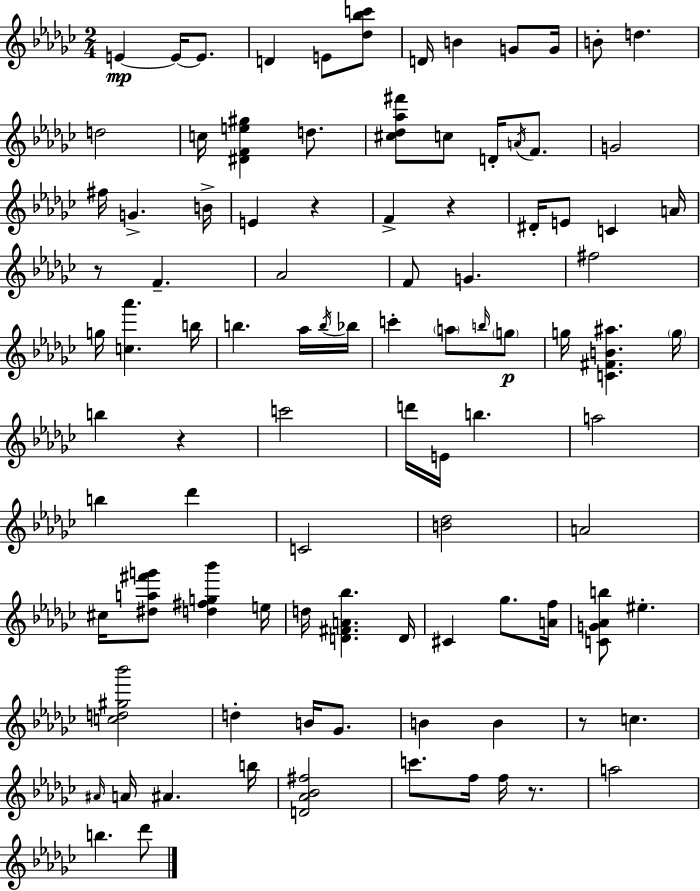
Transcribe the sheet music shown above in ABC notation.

X:1
T:
M:2/4
L:1/8
K:Ebm
!mp!=E2- =E/2- =E3/2 | =D2 =E [_db=c'] | =D/2 =B2 =G =G/2 | .=B =d3 |
=d4 | =c/2 [^DF=e^g]2 =d3/2 | [^cda^f'] =c .=D/2 {/=A/2} =F3/2 | =G4 |
^f/2 !accent!=G3 !accent!=B/2 | =E2 z2 | !accent!F2 z2 | .^D/2 =E =C2 =A/2 |
z !tenuto!F3 | A4 | F =G3 | ^f4 |
=g/2 [=ca']3 =b/2 | =b3 a/2 {/=b/2} _b/2 | .=c'2 =a {=b/2} !p!=g | =g/2 [=C^F=B^a]3 =g/2 |
=b2 z2 | =c'4 | =d'/2 =E/2 =b3 | =a4 |
=b2 d'2 | =C4 | [=Bd]4 | =A4 |
^c/2 [^d=a^f'=g'] [=d^f=gb']2 =e/2 | =d/2 [=D^F=Ab]3 =D/2 | ^C2 g3/2 [=Af]/2 | [=C=GA=b] .^e3 |
[=c=d^gb']4 | .=d2 =B/2 G3/2 | =B2 =B2 | z =c3 |
{^A/2} =A/2 ^A3 =b/2 | [=DAB^f]4 | =c'3/2 f/2 f/2 z3/2 | =a4 |
=b3 d' |]